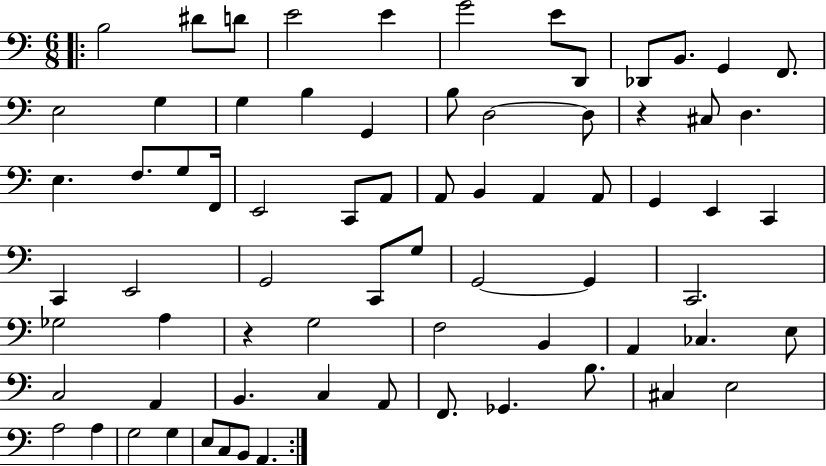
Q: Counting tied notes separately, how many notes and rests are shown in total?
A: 72